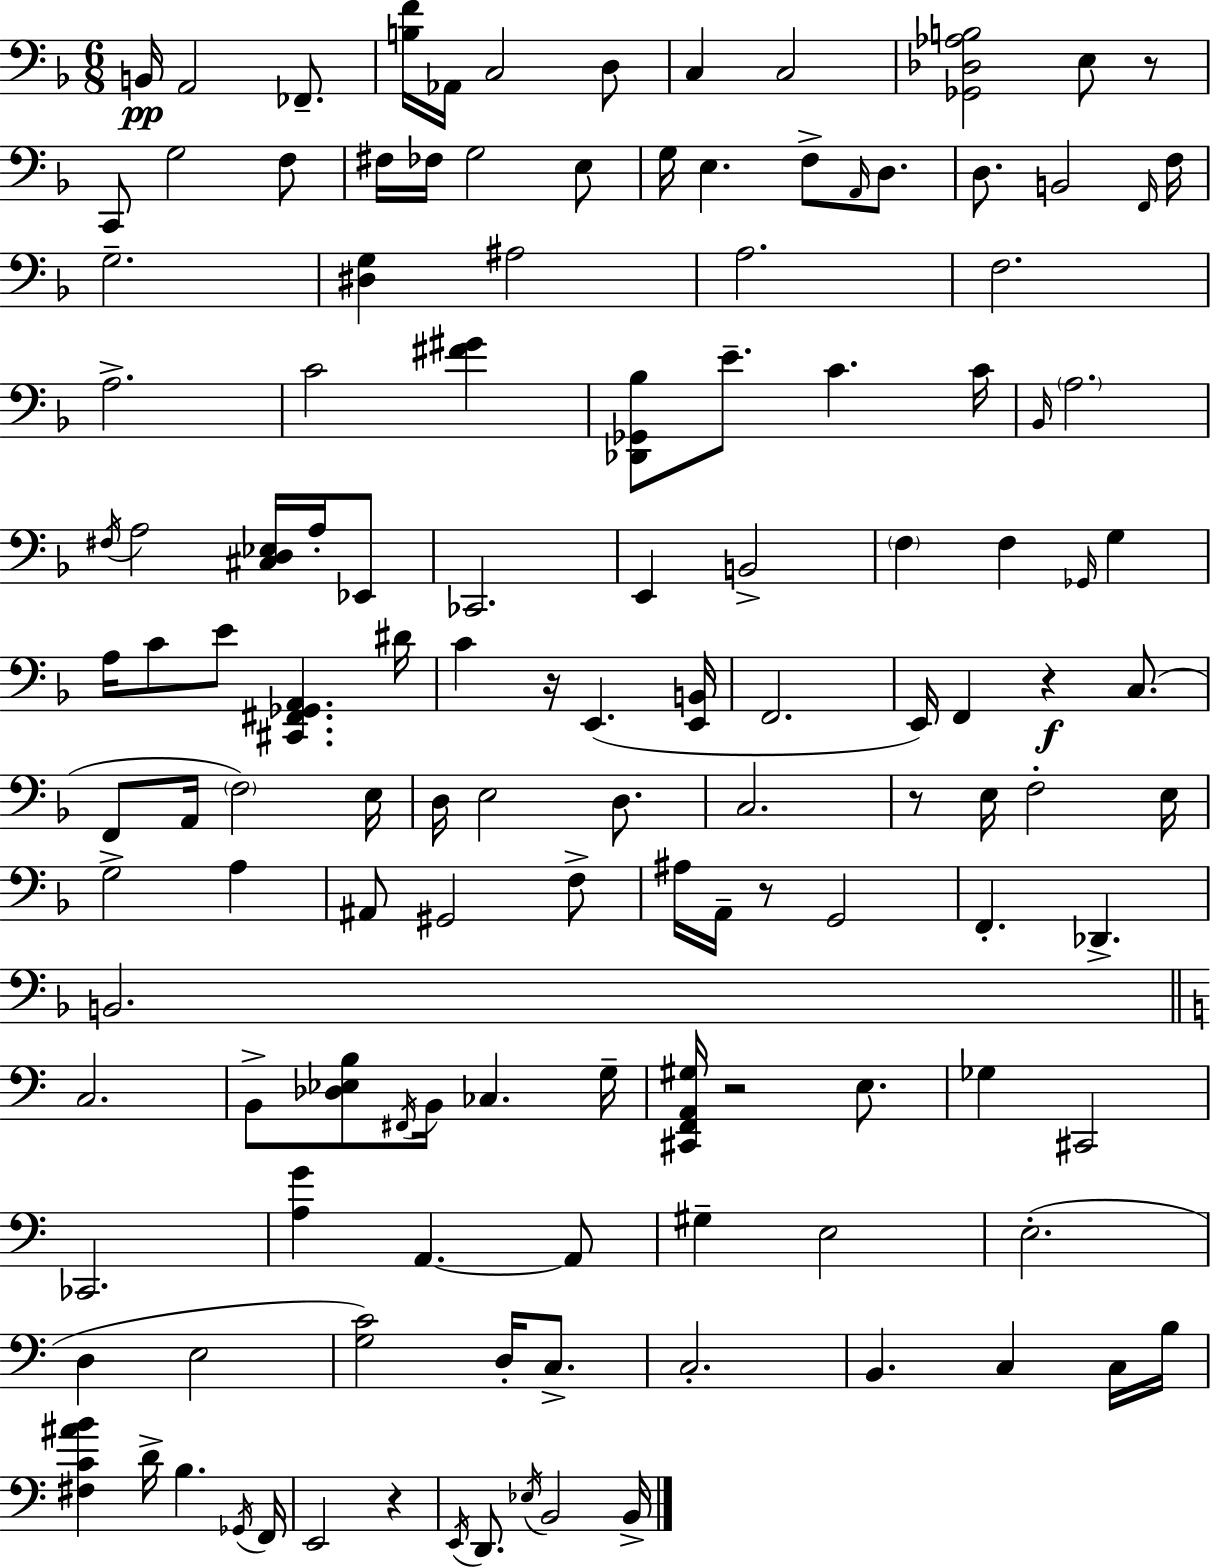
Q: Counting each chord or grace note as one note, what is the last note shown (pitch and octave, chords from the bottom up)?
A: B2